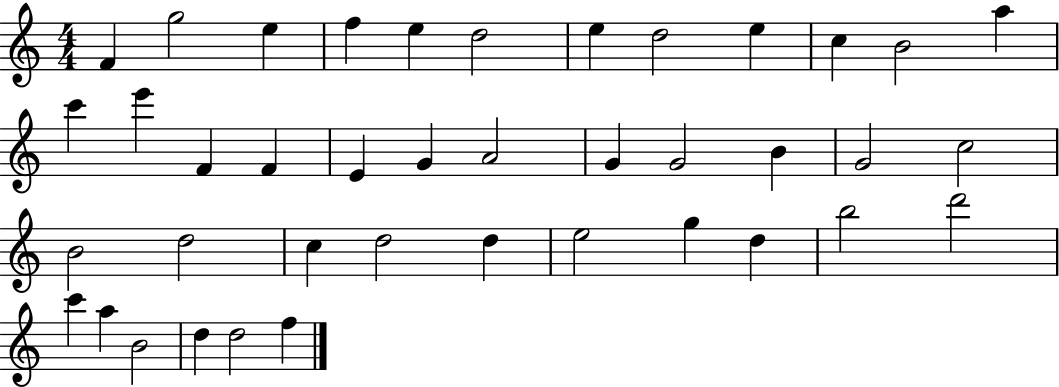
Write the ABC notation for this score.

X:1
T:
M:4/4
L:1/8
K:C
F2 g4 e2 | f2 e2 d4 | e2 d4 e2 | c2 B4 a2 |
c'2 e'2 F2 F2 | E2 G2 A4 | G2 G4 B2 | G4 c4 |
B4 d4 | c2 d4 d2 | e4 g2 d2 | b4 d'4 |
c'2 a2 B4 | d2 d4 f2 |]